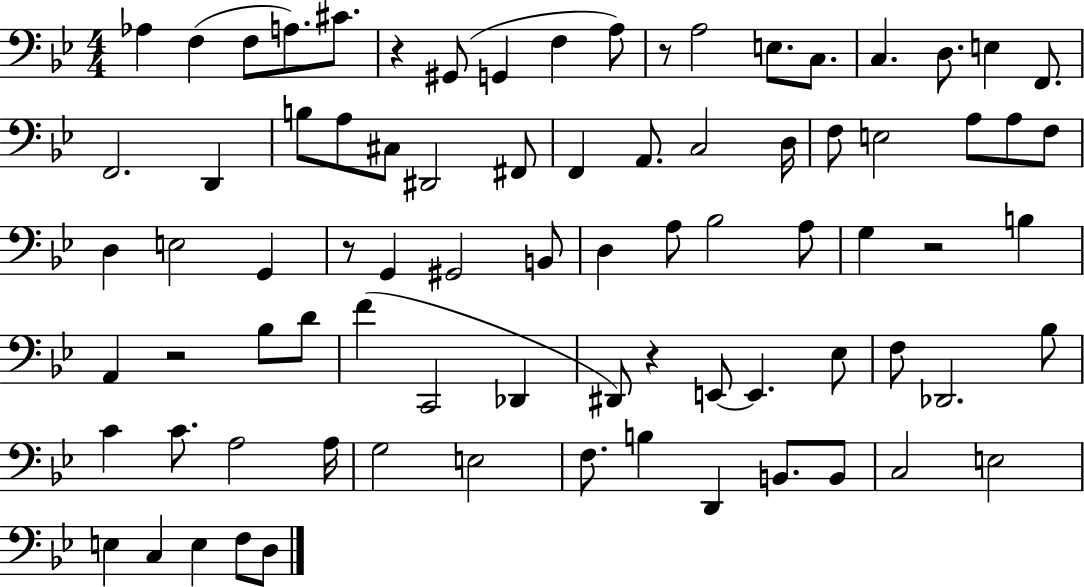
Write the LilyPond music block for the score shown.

{
  \clef bass
  \numericTimeSignature
  \time 4/4
  \key bes \major
  aes4 f4( f8 a8.) cis'8. | r4 gis,8( g,4 f4 a8) | r8 a2 e8. c8. | c4. d8. e4 f,8. | \break f,2. d,4 | b8 a8 cis8 dis,2 fis,8 | f,4 a,8. c2 d16 | f8 e2 a8 a8 f8 | \break d4 e2 g,4 | r8 g,4 gis,2 b,8 | d4 a8 bes2 a8 | g4 r2 b4 | \break a,4 r2 bes8 d'8 | f'4( c,2 des,4 | dis,8) r4 e,8~ e,4. ees8 | f8 des,2. bes8 | \break c'4 c'8. a2 a16 | g2 e2 | f8. b4 d,4 b,8. b,8 | c2 e2 | \break e4 c4 e4 f8 d8 | \bar "|."
}